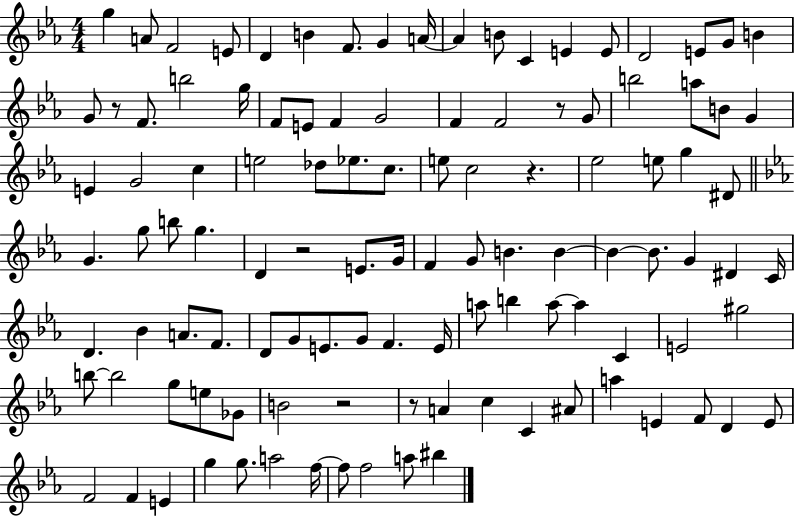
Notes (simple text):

G5/q A4/e F4/h E4/e D4/q B4/q F4/e. G4/q A4/s A4/q B4/e C4/q E4/q E4/e D4/h E4/e G4/e B4/q G4/e R/e F4/e. B5/h G5/s F4/e E4/e F4/q G4/h F4/q F4/h R/e G4/e B5/h A5/e B4/e G4/q E4/q G4/h C5/q E5/h Db5/e Eb5/e. C5/e. E5/e C5/h R/q. Eb5/h E5/e G5/q D#4/e G4/q. G5/e B5/e G5/q. D4/q R/h E4/e. G4/s F4/q G4/e B4/q. B4/q B4/q B4/e. G4/q D#4/q C4/s D4/q. Bb4/q A4/e. F4/e. D4/e G4/e E4/e. G4/e F4/q. E4/s A5/e B5/q A5/e A5/q C4/q E4/h G#5/h B5/e B5/h G5/e E5/e Gb4/e B4/h R/h R/e A4/q C5/q C4/q A#4/e A5/q E4/q F4/e D4/q E4/e F4/h F4/q E4/q G5/q G5/e. A5/h F5/s F5/e F5/h A5/e B#5/q